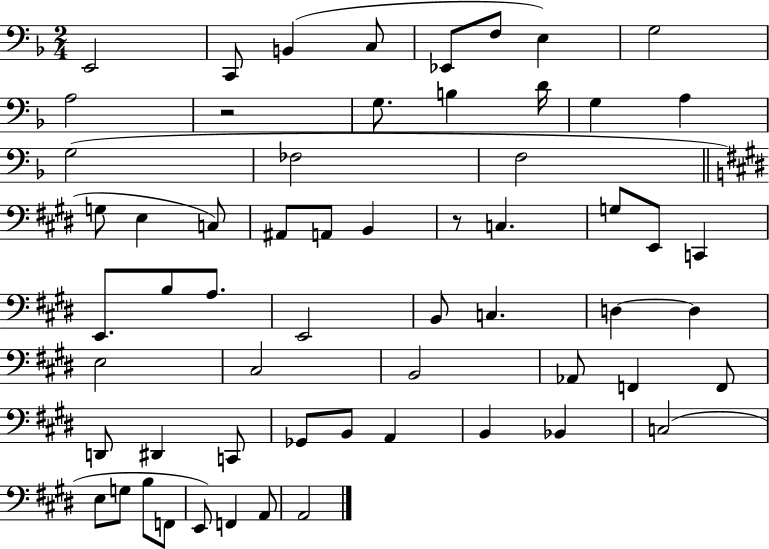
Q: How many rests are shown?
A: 2